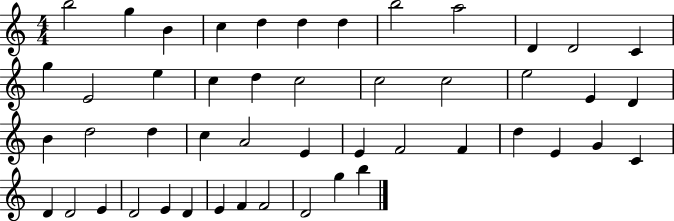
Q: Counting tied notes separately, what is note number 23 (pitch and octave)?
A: D4